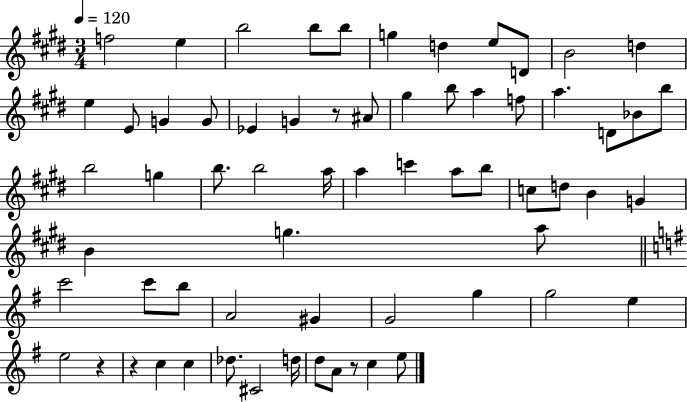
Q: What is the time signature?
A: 3/4